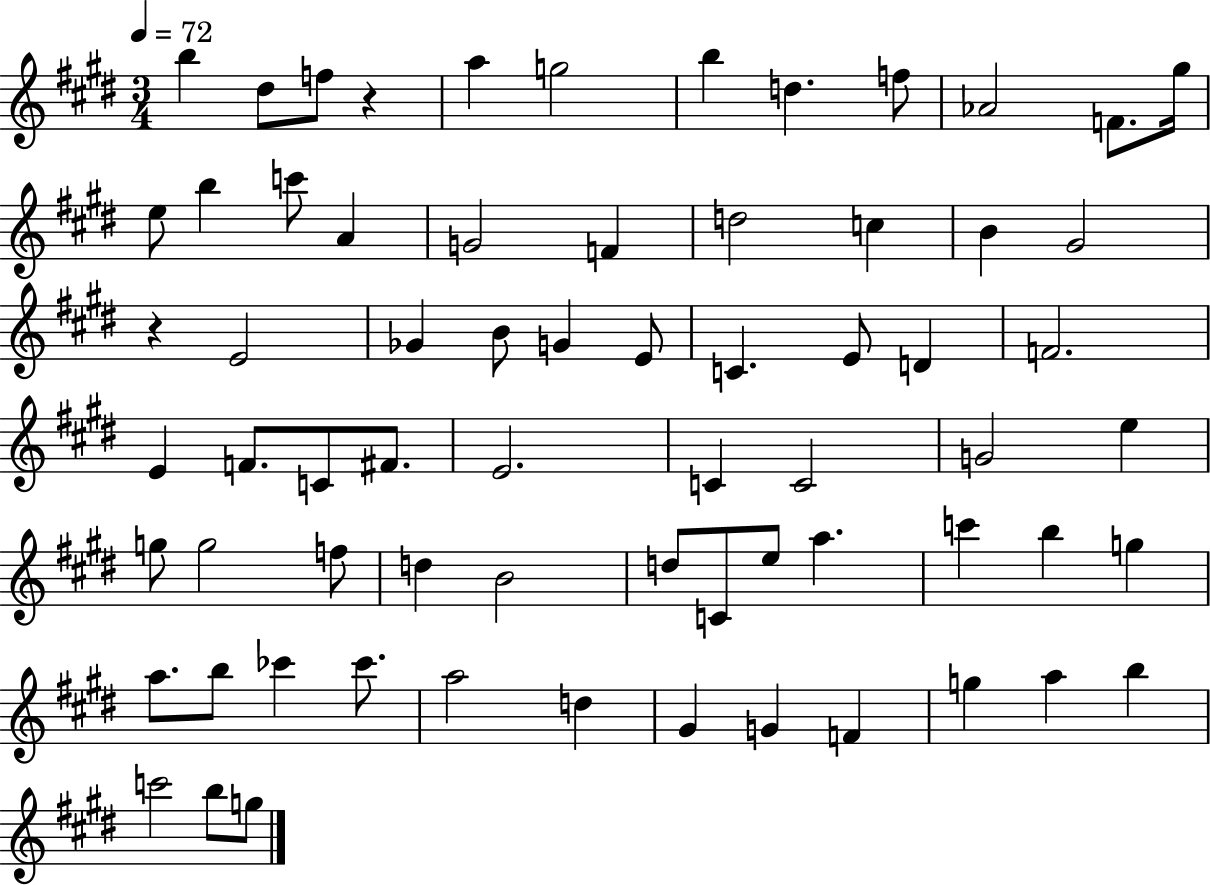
{
  \clef treble
  \numericTimeSignature
  \time 3/4
  \key e \major
  \tempo 4 = 72
  b''4 dis''8 f''8 r4 | a''4 g''2 | b''4 d''4. f''8 | aes'2 f'8. gis''16 | \break e''8 b''4 c'''8 a'4 | g'2 f'4 | d''2 c''4 | b'4 gis'2 | \break r4 e'2 | ges'4 b'8 g'4 e'8 | c'4. e'8 d'4 | f'2. | \break e'4 f'8. c'8 fis'8. | e'2. | c'4 c'2 | g'2 e''4 | \break g''8 g''2 f''8 | d''4 b'2 | d''8 c'8 e''8 a''4. | c'''4 b''4 g''4 | \break a''8. b''8 ces'''4 ces'''8. | a''2 d''4 | gis'4 g'4 f'4 | g''4 a''4 b''4 | \break c'''2 b''8 g''8 | \bar "|."
}